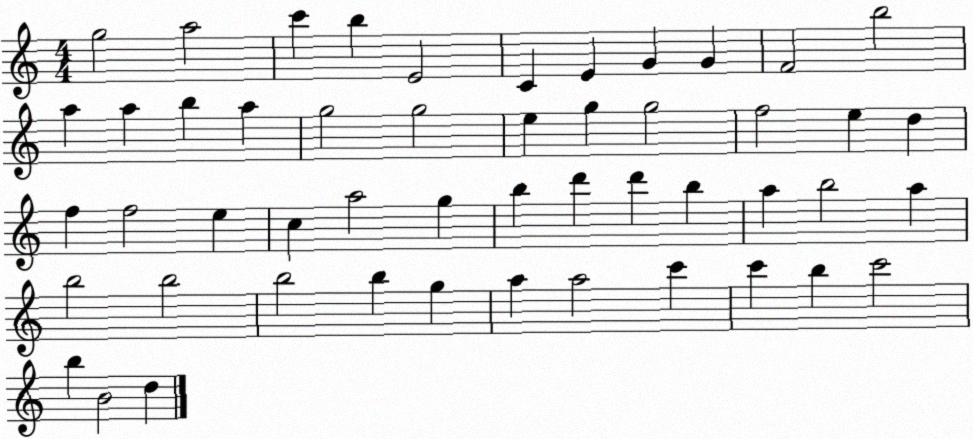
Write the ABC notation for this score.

X:1
T:
M:4/4
L:1/8
K:C
g4 a4 | c'2 b2 E4 | C2 E2 G2 G2 | F4 b4 |
a2 a2 b2 a2 | g4 g4 | e2 g2 g4 | f4 e2 d2 |
f2 f4 e2 | c2 a4 g2 | b2 d'2 d'2 b2 | a2 b4 a2 |
b4 b4 | b4 b2 g2 | a2 a4 c'2 | c'2 b2 c'4 |
b2 B4 d2 |]